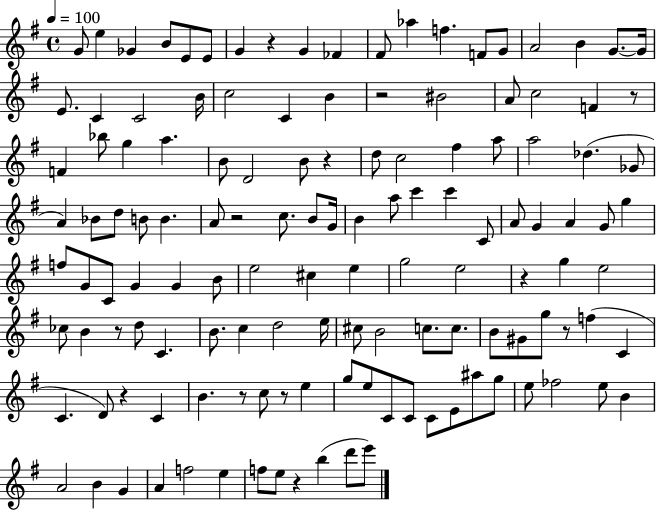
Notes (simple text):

G4/e E5/q Gb4/q B4/e E4/e E4/e G4/q R/q G4/q Fb4/q F#4/e Ab5/q F5/q. F4/e G4/e A4/h B4/q G4/e. G4/s E4/e. C4/q C4/h B4/s C5/h C4/q B4/q R/h B#4/h A4/e C5/h F4/q R/e F4/q Bb5/e G5/q A5/q. B4/e D4/h B4/e R/q D5/e C5/h F#5/q A5/e A5/h Db5/q. Gb4/e A4/q Bb4/e D5/e B4/e B4/q. A4/e R/h C5/e. B4/e G4/s B4/q A5/e C6/q C6/q C4/e A4/e G4/q A4/q G4/e G5/q F5/e G4/e C4/e G4/q G4/q B4/e E5/h C#5/q E5/q G5/h E5/h R/q G5/q E5/h Cb5/e B4/q R/e D5/e C4/q. B4/e. C5/q D5/h E5/s C#5/e B4/h C5/e. C5/e. B4/e G#4/e G5/e R/e F5/q C4/q C4/q. D4/e R/q C4/q B4/q. R/e C5/e R/e E5/q G5/e E5/e C4/e C4/e C4/e E4/e A#5/e G5/e E5/e Fb5/h E5/e B4/q A4/h B4/q G4/q A4/q F5/h E5/q F5/e E5/e R/q B5/q D6/e E6/e